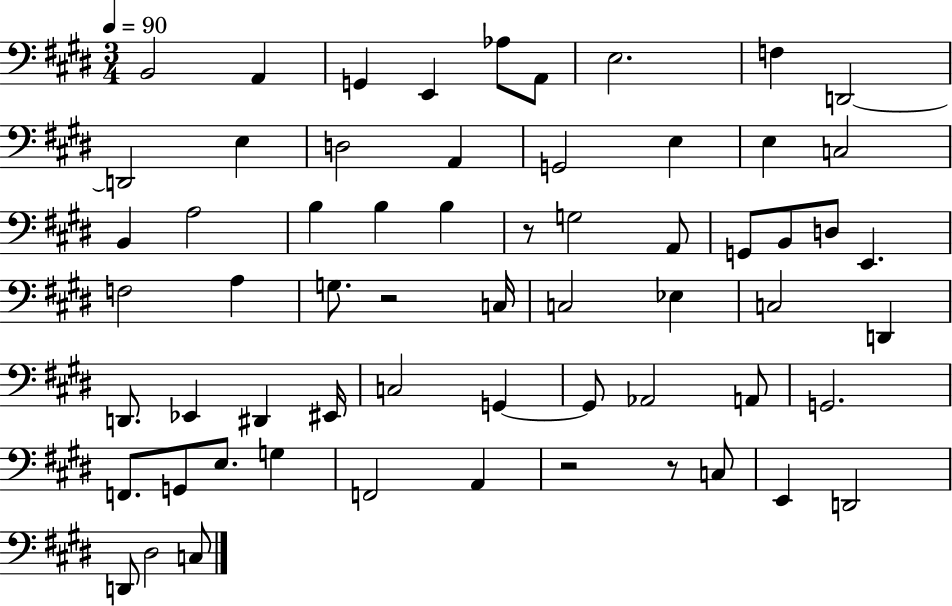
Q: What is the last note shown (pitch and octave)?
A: C3